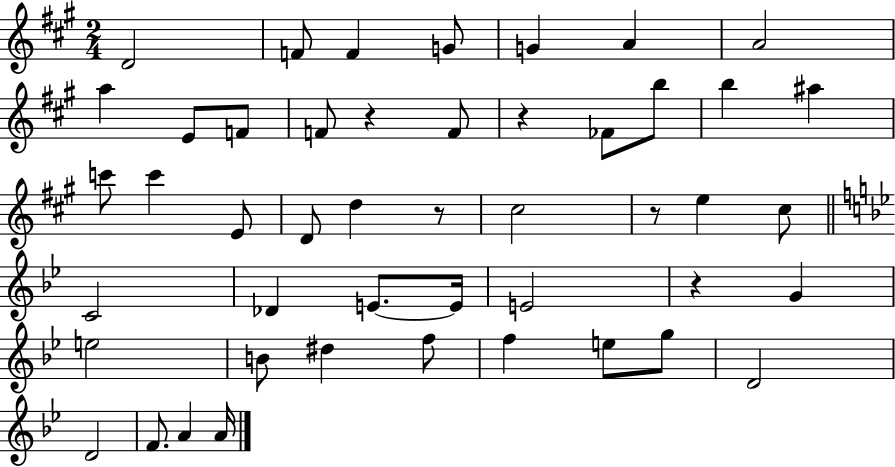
{
  \clef treble
  \numericTimeSignature
  \time 2/4
  \key a \major
  d'2 | f'8 f'4 g'8 | g'4 a'4 | a'2 | \break a''4 e'8 f'8 | f'8 r4 f'8 | r4 fes'8 b''8 | b''4 ais''4 | \break c'''8 c'''4 e'8 | d'8 d''4 r8 | cis''2 | r8 e''4 cis''8 | \break \bar "||" \break \key g \minor c'2 | des'4 e'8.~ e'16 | e'2 | r4 g'4 | \break e''2 | b'8 dis''4 f''8 | f''4 e''8 g''8 | d'2 | \break d'2 | f'8. a'4 a'16 | \bar "|."
}